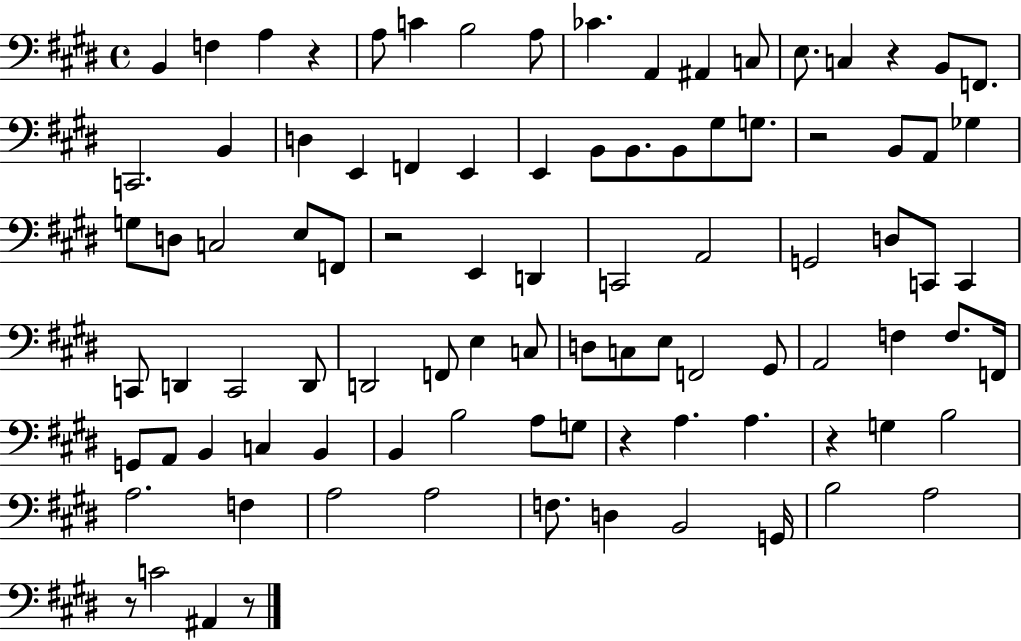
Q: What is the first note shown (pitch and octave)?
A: B2